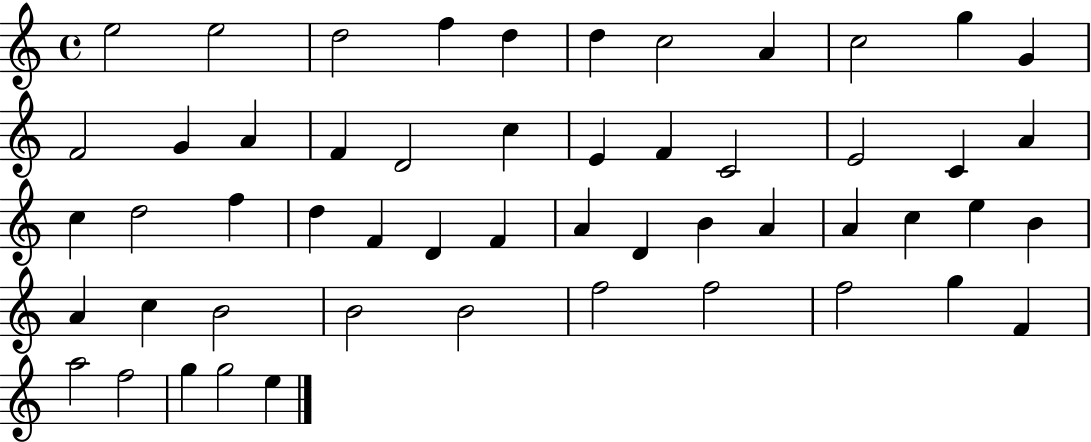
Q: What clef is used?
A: treble